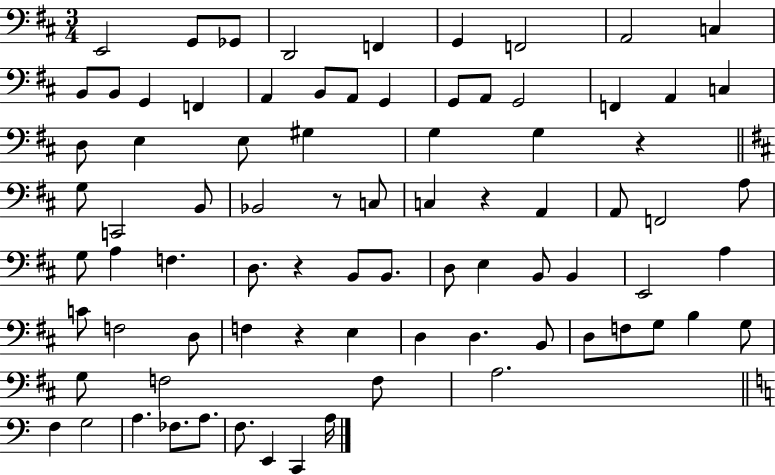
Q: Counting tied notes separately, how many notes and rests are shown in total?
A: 82